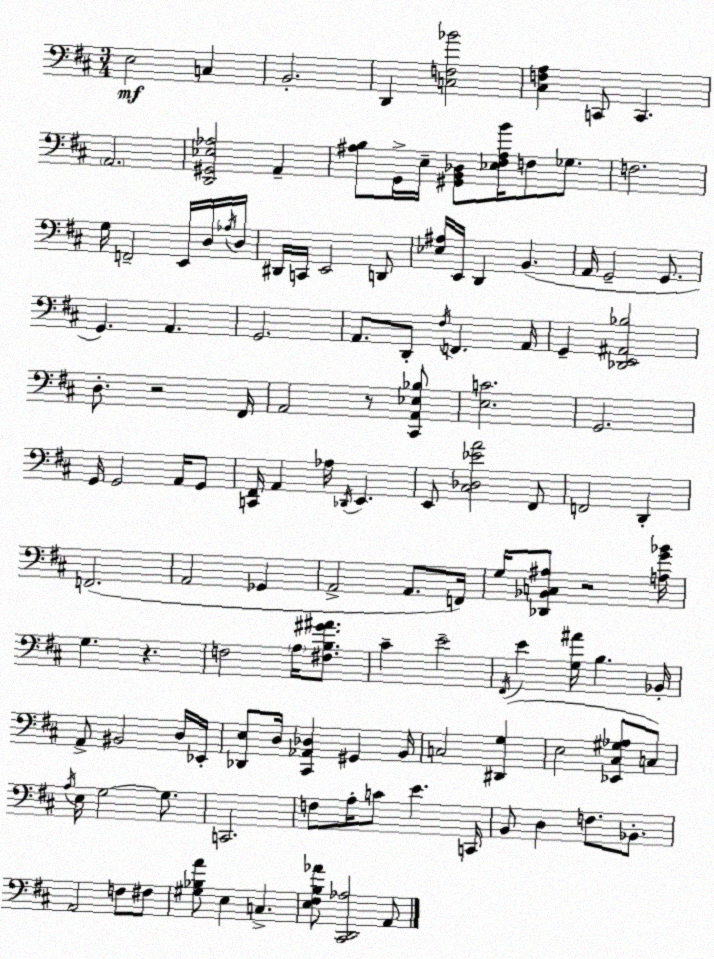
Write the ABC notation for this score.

X:1
T:
M:3/4
L:1/8
K:D clef=bass
!mf!E,4 =C,2 | .B,,6 | D,,2 [=C,=F,_B]4 | [C,=F,A,]2 =C,, =C,,3 |
A,,6 | [D,,^G,,_E,_A,]4 !tenuto!=A,,2 | [^A,B,] !accent!G,,/2 !tenuto!E,/2 [^G,,B,,_D,] [_E,F,^A,B]/2 =F, _G,3/2 | =F,6 |
G,/2 !tenuto!=F,,4 E,,/2 D,/2 {/_A,/2} D,/2 | ^D,,/2 =C,,/2 E,,4 =D,, | [_E,^A,]/2 =E,,/2 D,,2 (B,,3 | A,,/2 !tenuto!G,,4 G,,3/2 |
G,,3) A,,3 | G,,6 | A,,3/2 .D,, {/F,/2} =F,,3 A,,/2 | !tenuto!G,,2 [_D,,E,,^A,,_B,]4 |
.D,3/2 z4 F,,/2 | A,,4 z [C,,A,,_E,_B,] | [E,=C]6 | G,,6 |
G,,/2 G,,4 A,,/2 G,, | [=C,,F,,]/2 A,,2 _A,/2 {/_D,,/2} E,,3 | E,, [C,_D,_EA]4 F,, | =F,,4 .D,,2 |
(=F,,6 | A,,4 _G,,2 | !accent!A,,4 A,,3/2 =F,,/2) | G,/2 [_D,,_B,,=C,^A,] z4 [=A,G_B]/2 |
G,3 z3 | =F,4 A,/2 [^F,B,^G^A]3/2 | !tenuto!C2 !tenuto!E4 | {/F,,/2} E2 [G,^A]/2 B,3 ._B,,/2 |
!accent!A,, ^B,,4 D,/2 ._E,,/2 | [_D,,E,] =D,/2 [C,,_A,,_D,]2 ^G,,2 B,,/2 | =C,4 ([^D,,G,]2 | E,4 [_E,,C,^G,_A,] =C,) |
{/A,/2} E,/2 G,4- G,3/2 | =C,,6 | =F, .A,/2 =C E3 =C,,/2 | B,, D,2 =F,3/2 ._B,,3/2 |
A,,4 =F, ^F, | [^G,_B,A] E,2 !accent!=C,3 | [E,F,B,_A] [C,,D,,_A,]4 =A,, |]